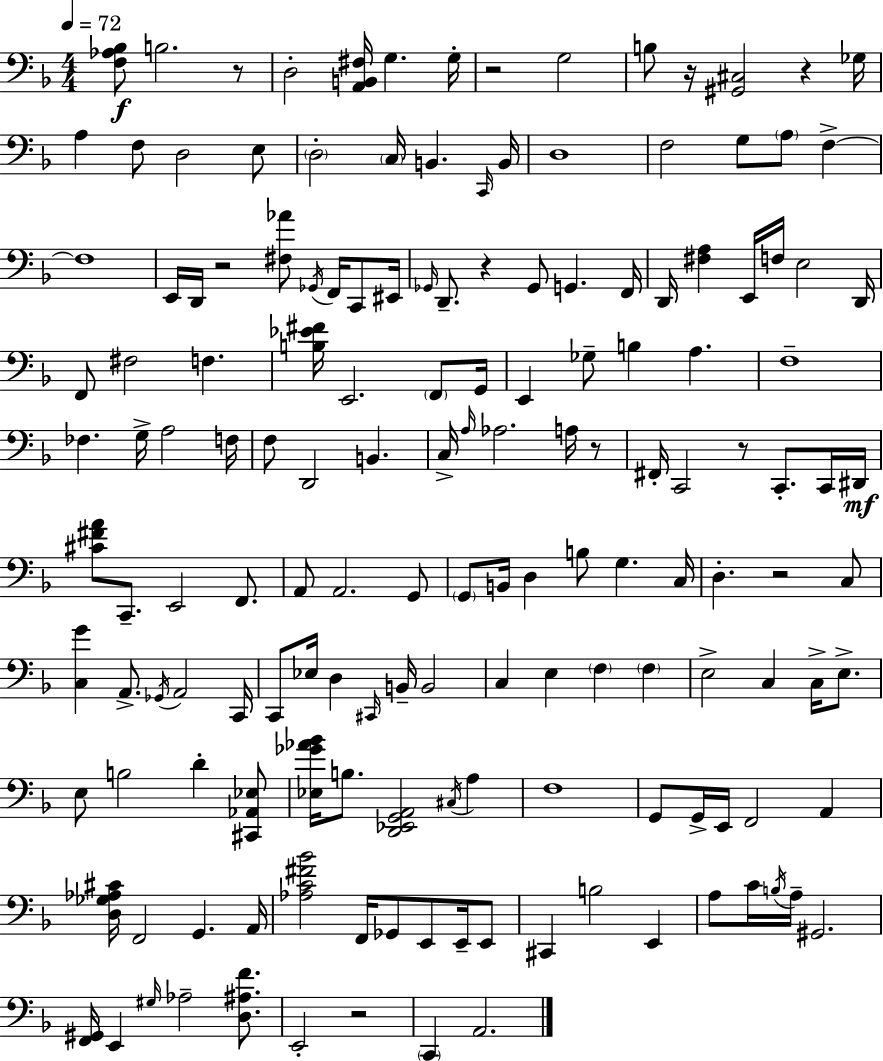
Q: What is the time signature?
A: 4/4